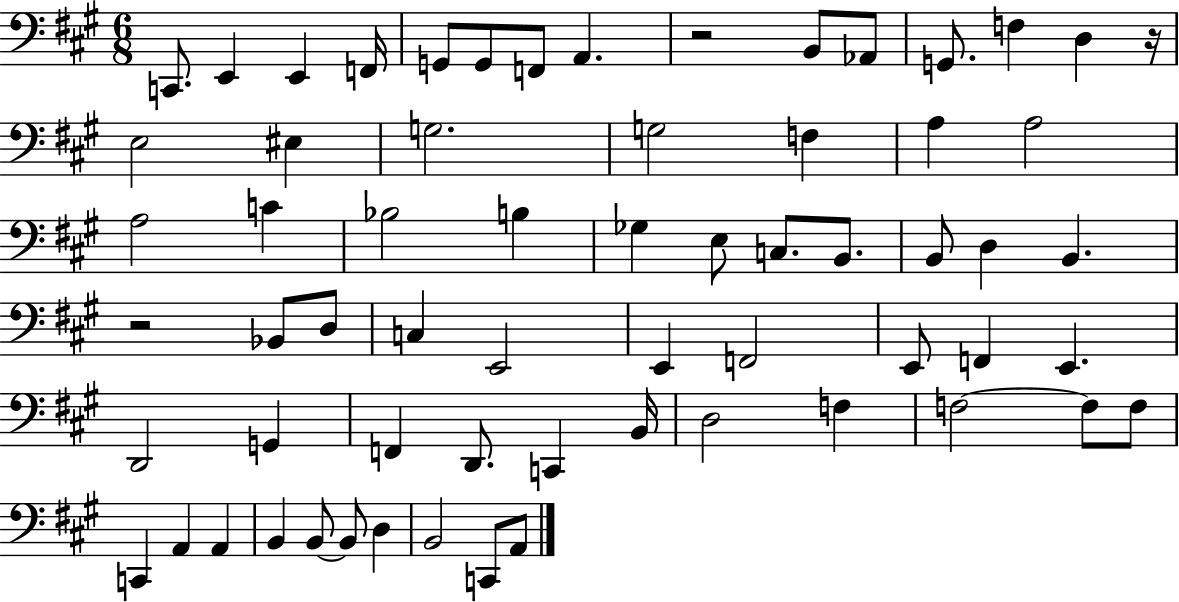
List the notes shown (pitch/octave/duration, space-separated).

C2/e. E2/q E2/q F2/s G2/e G2/e F2/e A2/q. R/h B2/e Ab2/e G2/e. F3/q D3/q R/s E3/h E#3/q G3/h. G3/h F3/q A3/q A3/h A3/h C4/q Bb3/h B3/q Gb3/q E3/e C3/e. B2/e. B2/e D3/q B2/q. R/h Bb2/e D3/e C3/q E2/h E2/q F2/h E2/e F2/q E2/q. D2/h G2/q F2/q D2/e. C2/q B2/s D3/h F3/q F3/h F3/e F3/e C2/q A2/q A2/q B2/q B2/e B2/e D3/q B2/h C2/e A2/e